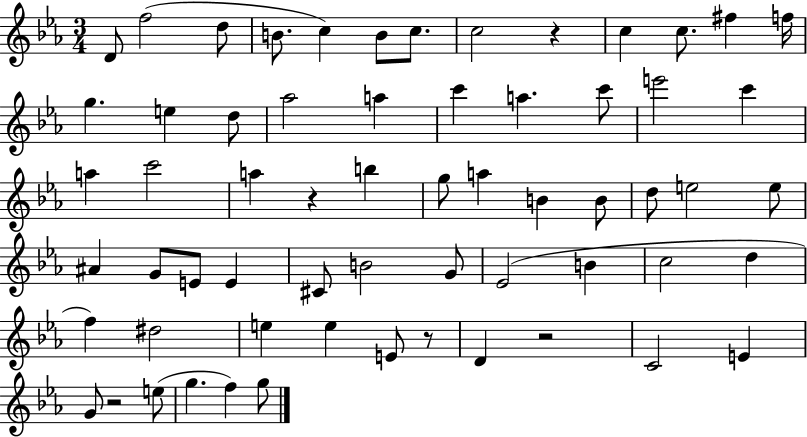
D4/e F5/h D5/e B4/e. C5/q B4/e C5/e. C5/h R/q C5/q C5/e. F#5/q F5/s G5/q. E5/q D5/e Ab5/h A5/q C6/q A5/q. C6/e E6/h C6/q A5/q C6/h A5/q R/q B5/q G5/e A5/q B4/q B4/e D5/e E5/h E5/e A#4/q G4/e E4/e E4/q C#4/e B4/h G4/e Eb4/h B4/q C5/h D5/q F5/q D#5/h E5/q E5/q E4/e R/e D4/q R/h C4/h E4/q G4/e R/h E5/e G5/q. F5/q G5/e